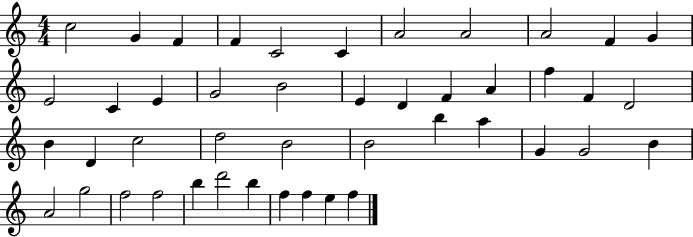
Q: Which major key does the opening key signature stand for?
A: C major